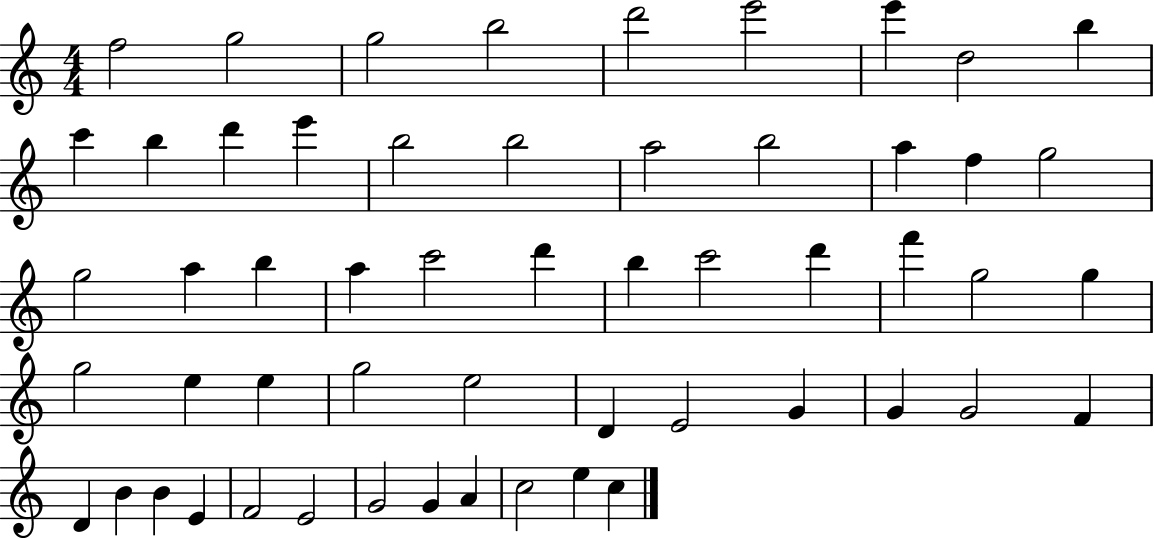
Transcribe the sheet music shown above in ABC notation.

X:1
T:
M:4/4
L:1/8
K:C
f4 g4 | g4 b4 | d'4 e'4 | e'2 d4 b2 |
c'2 b2 d'2 e'2 | b4 b4 | a4 b4 | a2 f2 g4 |
g4 a2 b2 | a2 c'4 d'2 | b2 c'4 d'2 | f'2 g4 g2 |
g4 e2 e2 | g4 e4 | D2 E4 G2 | G2 G4 F2 |
D2 B2 B2 E2 | F4 E4 | G4 G2 A2 | c4 e2 c2 |]